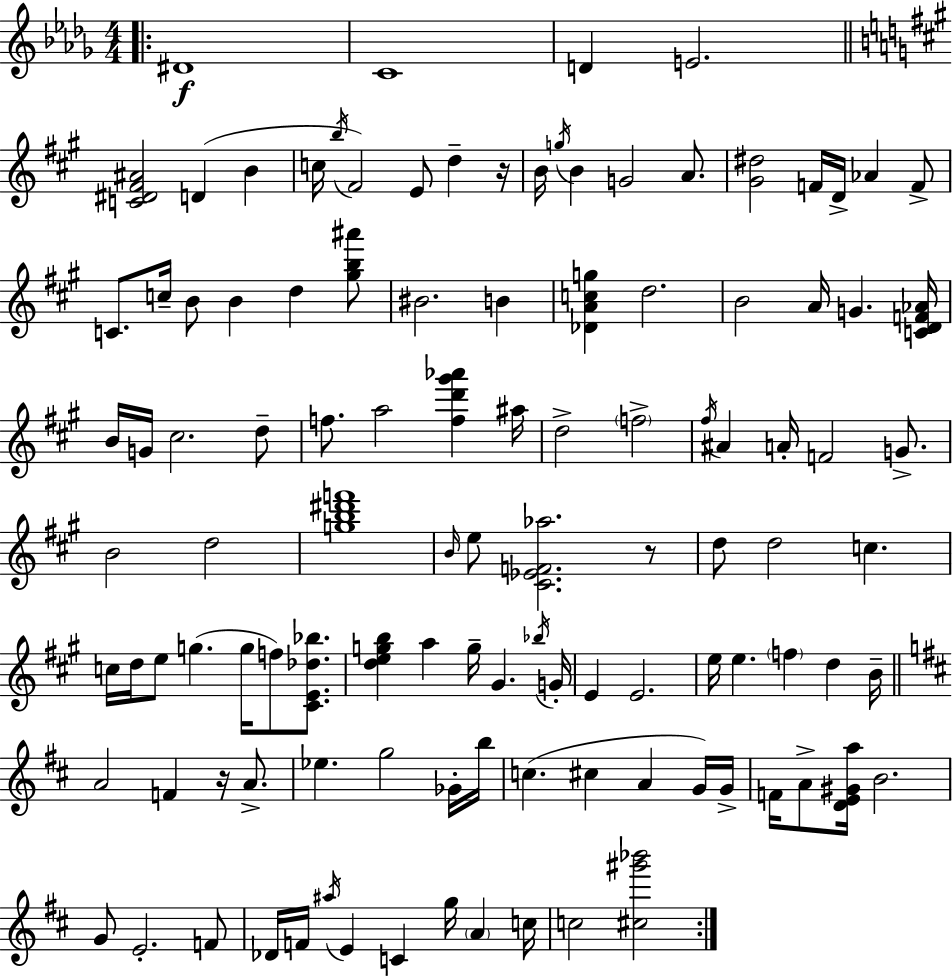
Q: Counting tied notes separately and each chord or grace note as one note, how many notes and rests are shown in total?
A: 112